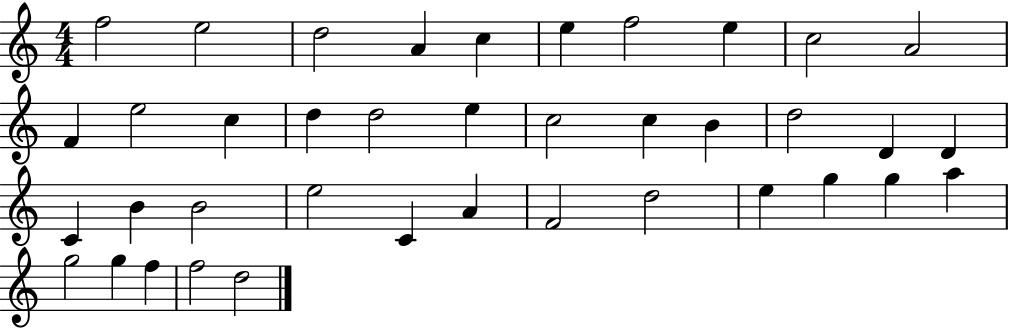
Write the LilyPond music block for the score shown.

{
  \clef treble
  \numericTimeSignature
  \time 4/4
  \key c \major
  f''2 e''2 | d''2 a'4 c''4 | e''4 f''2 e''4 | c''2 a'2 | \break f'4 e''2 c''4 | d''4 d''2 e''4 | c''2 c''4 b'4 | d''2 d'4 d'4 | \break c'4 b'4 b'2 | e''2 c'4 a'4 | f'2 d''2 | e''4 g''4 g''4 a''4 | \break g''2 g''4 f''4 | f''2 d''2 | \bar "|."
}